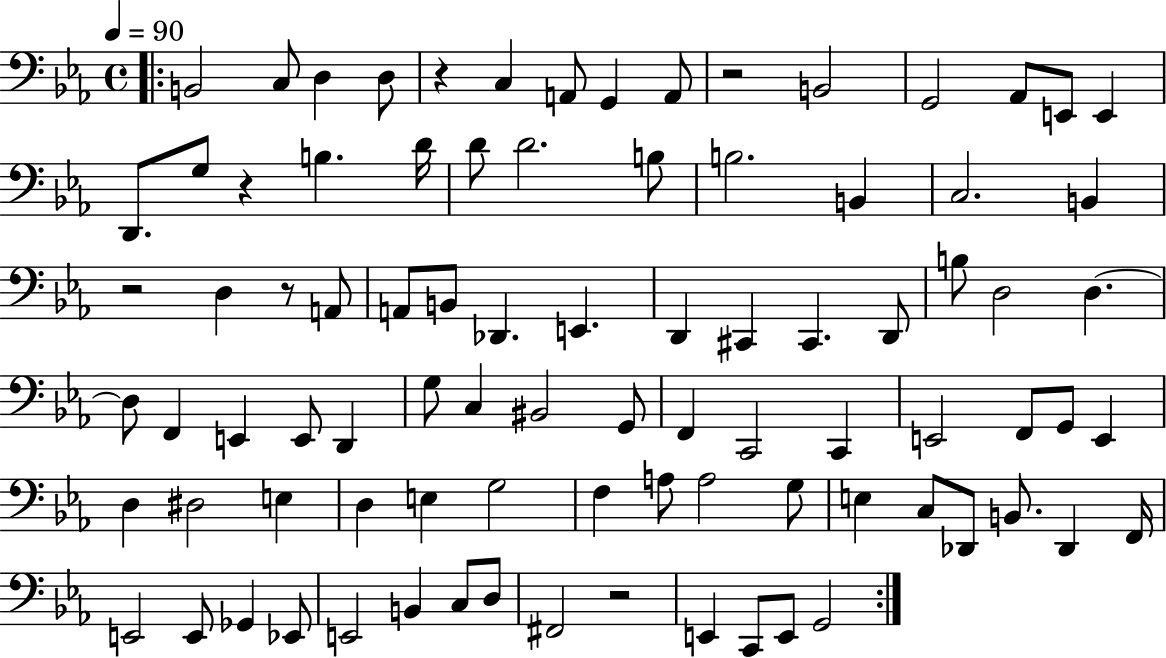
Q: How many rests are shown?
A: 6